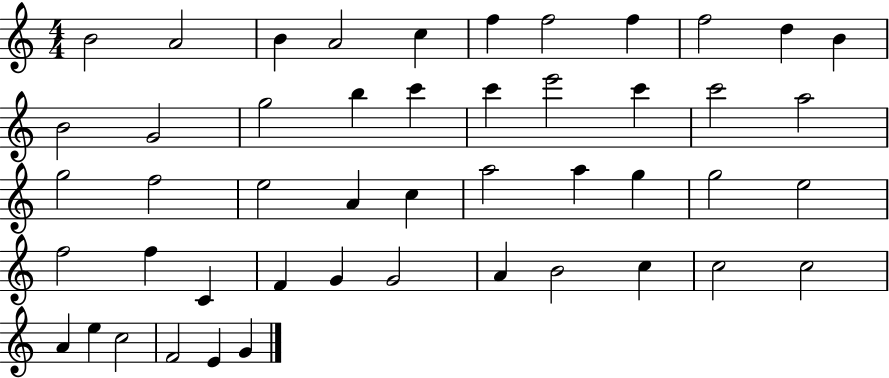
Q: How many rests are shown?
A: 0